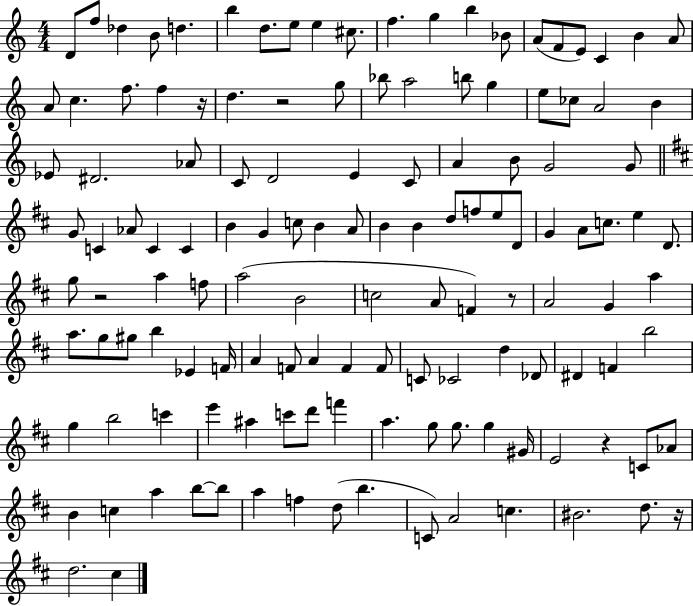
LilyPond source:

{
  \clef treble
  \numericTimeSignature
  \time 4/4
  \key c \major
  d'8 f''8 des''4 b'8 d''4. | b''4 d''8. e''8 e''4 cis''8. | f''4. g''4 b''4 bes'8 | a'8( f'8 e'8) c'4 b'4 a'8 | \break a'8 c''4. f''8. f''4 r16 | d''4. r2 g''8 | bes''8 a''2 b''8 g''4 | e''8 ces''8 a'2 b'4 | \break ees'8 dis'2. aes'8 | c'8 d'2 e'4 c'8 | a'4 b'8 g'2 g'8 | \bar "||" \break \key d \major g'8 c'4 aes'8 c'4 c'4 | b'4 g'4 c''8 b'4 a'8 | b'4 b'4 d''8 f''8 e''8 d'8 | g'4 a'8 c''8. e''4 d'8. | \break g''8 r2 a''4 f''8 | a''2( b'2 | c''2 a'8 f'4) r8 | a'2 g'4 a''4 | \break a''8. g''8 gis''8 b''4 ees'4 f'16 | a'4 f'8 a'4 f'4 f'8 | c'8 ces'2 d''4 des'8 | dis'4 f'4 b''2 | \break g''4 b''2 c'''4 | e'''4 ais''4 c'''8 d'''8 f'''4 | a''4. g''8 g''8. g''4 gis'16 | e'2 r4 c'8 aes'8 | \break b'4 c''4 a''4 b''8~ b''8 | a''4 f''4 d''8( b''4. | c'8) a'2 c''4. | bis'2. d''8. r16 | \break d''2. cis''4 | \bar "|."
}